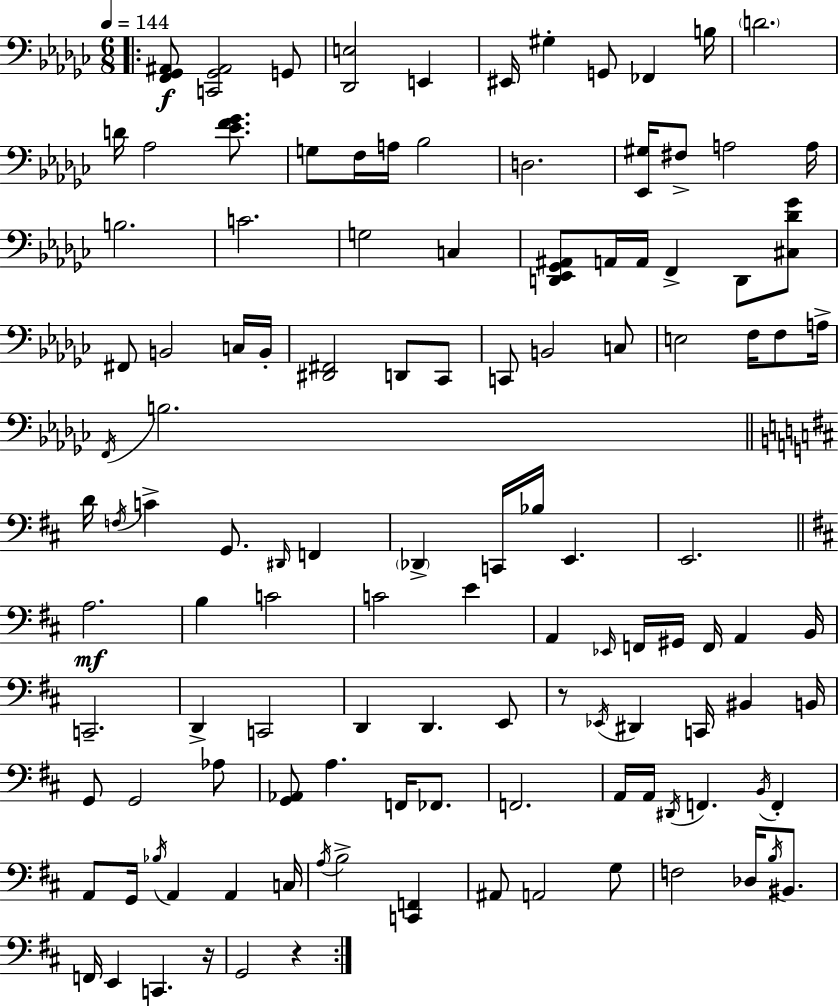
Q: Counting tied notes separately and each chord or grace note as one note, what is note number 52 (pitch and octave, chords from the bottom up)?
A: C4